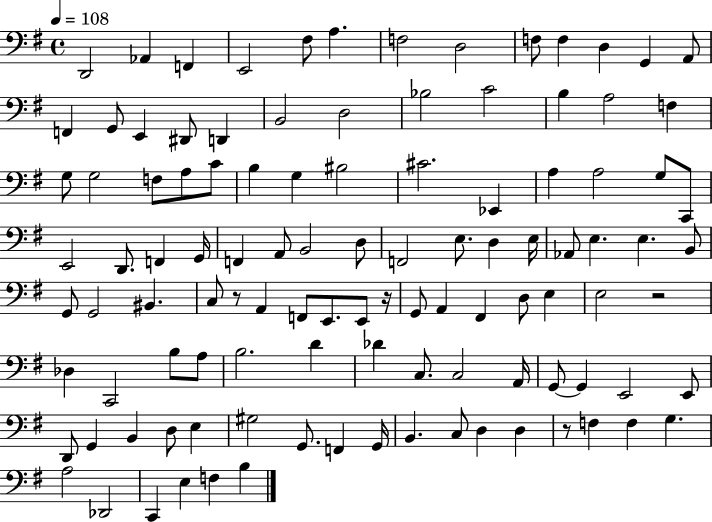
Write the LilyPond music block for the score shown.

{
  \clef bass
  \time 4/4
  \defaultTimeSignature
  \key g \major
  \tempo 4 = 108
  d,2 aes,4 f,4 | e,2 fis8 a4. | f2 d2 | f8 f4 d4 g,4 a,8 | \break f,4 g,8 e,4 dis,8 d,4 | b,2 d2 | bes2 c'2 | b4 a2 f4 | \break g8 g2 f8 a8 c'8 | b4 g4 bis2 | cis'2. ees,4 | a4 a2 g8 c,8 | \break e,2 d,8. f,4 g,16 | f,4 a,8 b,2 d8 | f,2 e8. d4 e16 | aes,8 e4. e4. b,8 | \break g,8 g,2 bis,4. | c8 r8 a,4 f,8 e,8. e,8 r16 | g,8 a,4 fis,4 d8 e4 | e2 r2 | \break des4 c,2 b8 a8 | b2. d'4 | des'4 c8. c2 a,16 | g,8~ g,4 e,2 e,8 | \break d,8 g,4 b,4 d8 e4 | gis2 g,8. f,4 g,16 | b,4. c8 d4 d4 | r8 f4 f4 g4. | \break a2 des,2 | c,4 e4 f4 b4 | \bar "|."
}